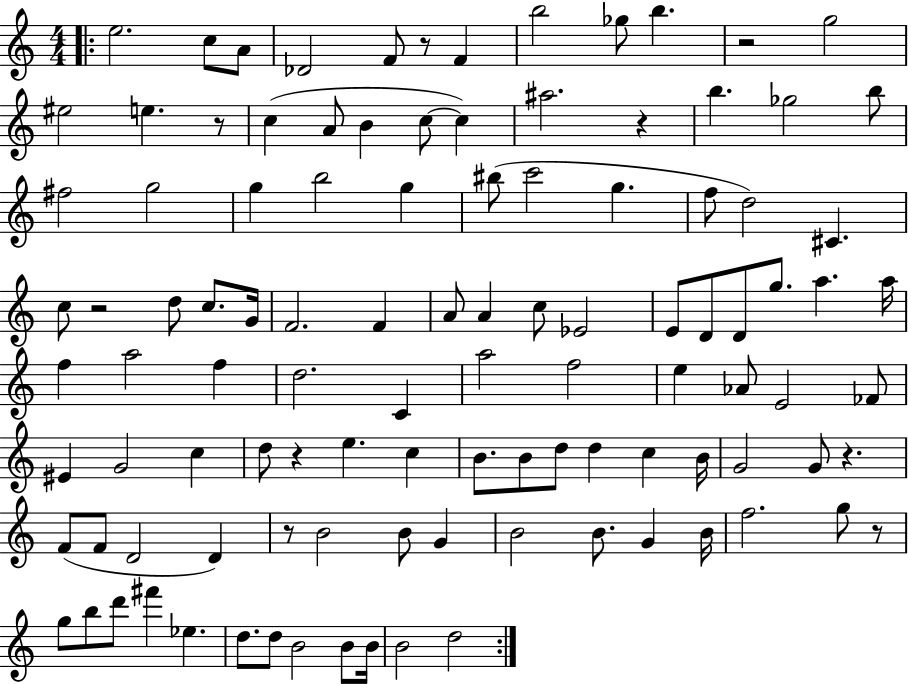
X:1
T:
M:4/4
L:1/8
K:C
|: e6 c A | _D4 F z F2 | b4 _g b3 | z4 g4 |
^e4 =e3 z | (c2 A B2 c- c2) | ^a6 z2 | b3 _g4 b |
^f4 g4 | g2 b4 g2 | (^b c'4 g3 | f d4) ^C3 |
c z4 d c3/2 G/2 | F6 F2 | A A2 c _E4 | E D D g3/2 a3 a/2 |
f2 a4 f2 | d6 C2 | a4 f4 | e2 _A E4 _F |
^E2 G4 c2 | d z2 e3 c2 | B3/2 B d d2 c2 B/2 | G4 G z3 |
(F F D4 D2) | z B4 B G2 | B4 B3/2 G2 B/2 | f6 g z |
g b d' ^f'2 _e3 | d3/2 d B4 B B/2 | B4 d4 :|